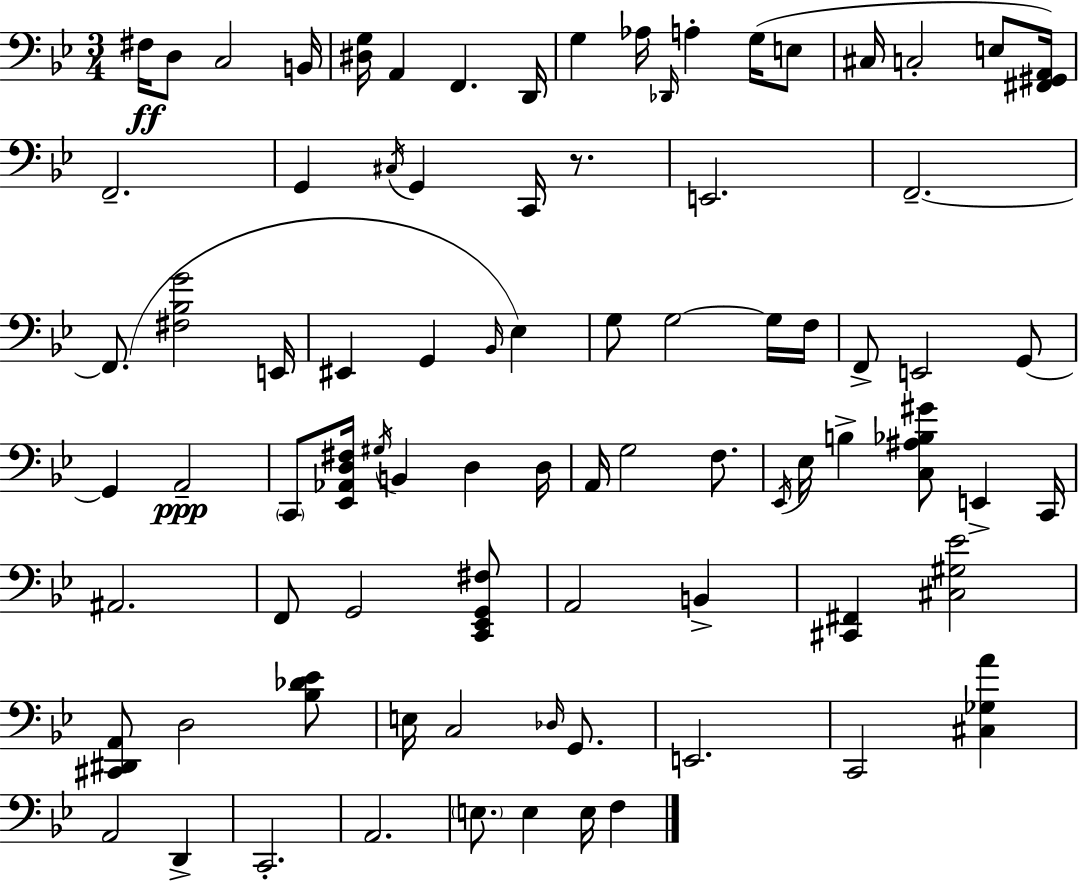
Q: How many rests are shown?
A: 1